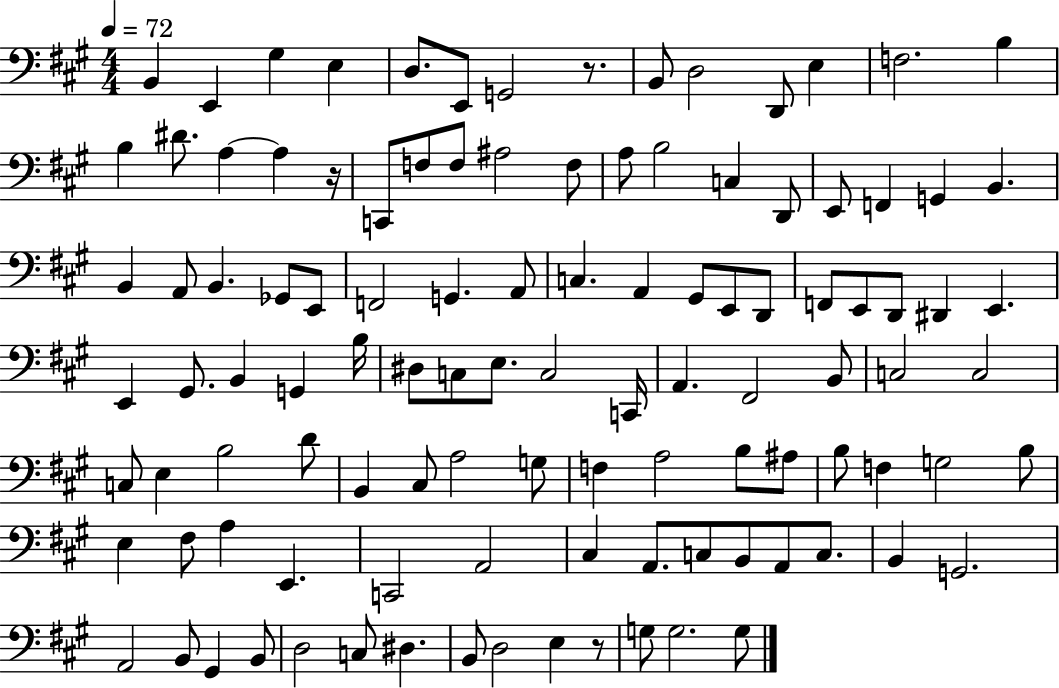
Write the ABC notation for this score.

X:1
T:
M:4/4
L:1/8
Q:1/4=72
K:A clef=bass
B,,2 E,,2 G,2 E,2 | D,3/2 E,, =G,,4 z3/2 | B,, D,4 D,, E,2 | =F,6 B,2 |
B,2 ^D3/2 A,2- A,2 z/2 | =C,, =F, =F, ^A,4 =F, | A, B,4 =C,2 D,, | E,, =F,,2 =G,,2 B,,3 |
B,,2 A,, B,,3 _G,, E,, | =F,,4 =G,,3 A,, | =C,3 A,,2 G,, E,, D,, | =F,, E,, D,, ^D,,2 E,,3 |
E,,2 G,,3/2 B,,2 =G,,2 B,/2 | ^D, =C, E,3/2 =C,4 =C,,/2 | A,,3 F,,4 B,, | =C,4 =C,4 |
=C, E,2 B,4 D | B,,2 C, A,4 =G, | =F,2 A,4 B, ^A, | B, =F,2 =G,4 B, |
E,2 F, A,2 E,,3 | =C,,4 A,,4 | C,2 A,,3/2 =C, B,, A,, =C,3/2 | B,,2 =G,,6 |
A,,4 B,, G,,2 B,, | D,4 =C, ^D,3 | B,, D,4 E,2 z | =G, =G,6 =G, |]